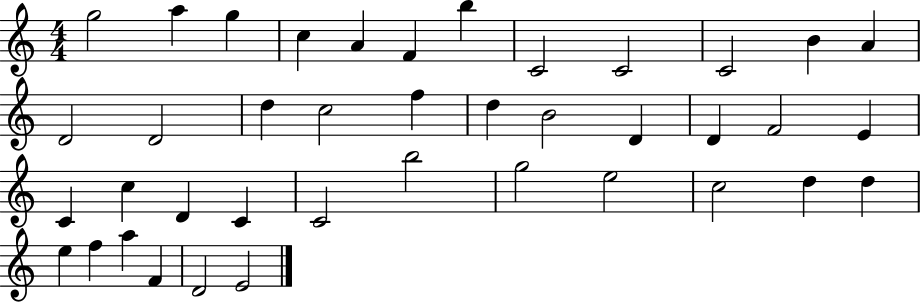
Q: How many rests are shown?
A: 0